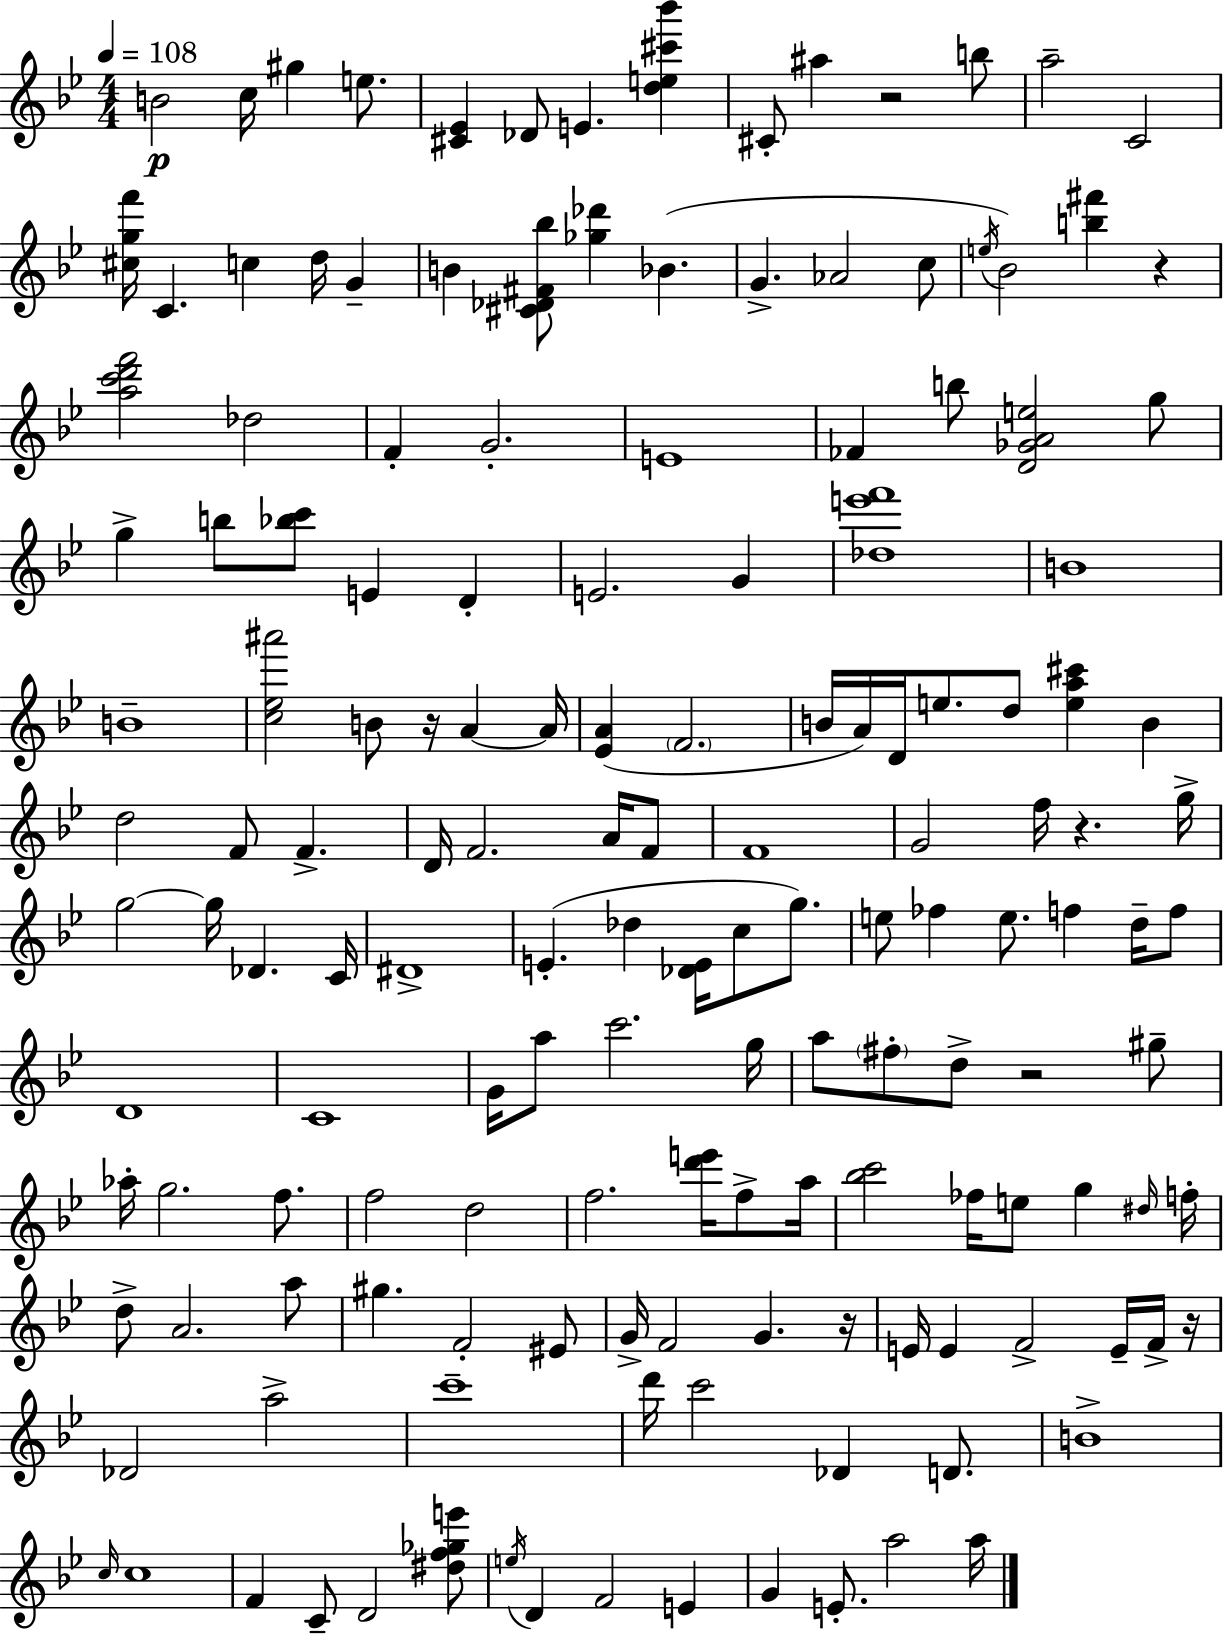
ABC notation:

X:1
T:
M:4/4
L:1/8
Q:1/4=108
K:Bb
!p!=B4 c/2 ^g2 =e3/2 | [^CE]2 _D =E3 [=d=e^c'b']2 | .^C ^a2 z4 =b | !tenuto!a4 C4 |
[^cgf']/2 =C3 =c2 d/2 !tenuto!G2 | =B2 [^C_D^F_b] [_g_d']2 (_B3 | !accent!G3 _A4 c | {/=e/2} B4) [=b^f']2 z2 |
[ac'd'f']4 _d4 | .F2 .G6 | =E8 | _F2 =b [D_GA=e]4 =g |
!accent!g2 =b [_bc'] =E2 .D2 | =E6 G2 | [_d=e'f']8 | =B8 |
!tenuto!=B8 | [ce^a']4 =B z/2 =A2- =A/2 | ([EA]2 F6 | =B/2 A/2) D/2 =e3/2 d [=ea^c']2 =B2 |
d4 F !accent!F3 | D/2 F6 A/2 F | F8 | G4 f/2 z3 !accent!g/2 |
g4- g/2 _D3 C/2 | !accent!^D8 | (.=E3 _d2 [_D=E]/2 c g3/2) | =e _f2 =e3/2 =f2 !tenuto!d/2 =f |
D8 | C8 | G/2 a c'6 g/2 | a .^f !accent!d z4 !tenuto!^g |
._a/2 g6 f3/2 | f4 d4 | f6 [d'=e']/2 !accent!f a/2 | [bc']4 _f/2 =e g2 {^d/2} .=f/2 |
!accent!d A6 a | ^g3 .F4 ^E | !accent!G/2 F4 G3 z/2 | =E/2 =E2 !accent!F4 !tenuto!=E/2 !accent!F/2 z/2 |
_D4 !accent!a4 | !tenuto!c'8 | d'/2 c'4 _D2 =D3/2 | !accent!=B8 |
{c/2} c8 | F2 !tenuto!C D4 [^df_g=e'] | {/=e/2} D2 F4 =E2 | G2 .=E3/2 a4 a/2 |]